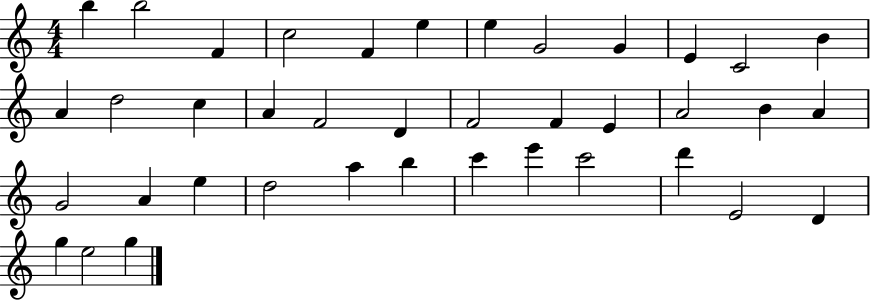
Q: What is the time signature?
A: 4/4